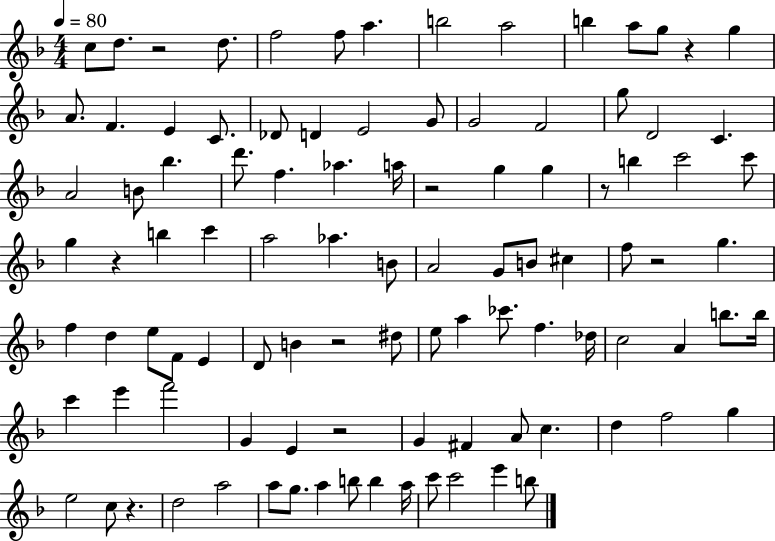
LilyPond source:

{
  \clef treble
  \numericTimeSignature
  \time 4/4
  \key f \major
  \tempo 4 = 80
  c''8 d''8. r2 d''8. | f''2 f''8 a''4. | b''2 a''2 | b''4 a''8 g''8 r4 g''4 | \break a'8. f'4. e'4 c'8. | des'8 d'4 e'2 g'8 | g'2 f'2 | g''8 d'2 c'4. | \break a'2 b'8 bes''4. | d'''8. f''4. aes''4. a''16 | r2 g''4 g''4 | r8 b''4 c'''2 c'''8 | \break g''4 r4 b''4 c'''4 | a''2 aes''4. b'8 | a'2 g'8 b'8 cis''4 | f''8 r2 g''4. | \break f''4 d''4 e''8 f'8 e'4 | d'8 b'4 r2 dis''8 | e''8 a''4 ces'''8. f''4. des''16 | c''2 a'4 b''8. b''16 | \break c'''4 e'''4 f'''2 | g'4 e'4 r2 | g'4 fis'4 a'8 c''4. | d''4 f''2 g''4 | \break e''2 c''8 r4. | d''2 a''2 | a''8 g''8. a''4 b''8 b''4 a''16 | c'''8 c'''2 e'''4 b''8 | \break \bar "|."
}